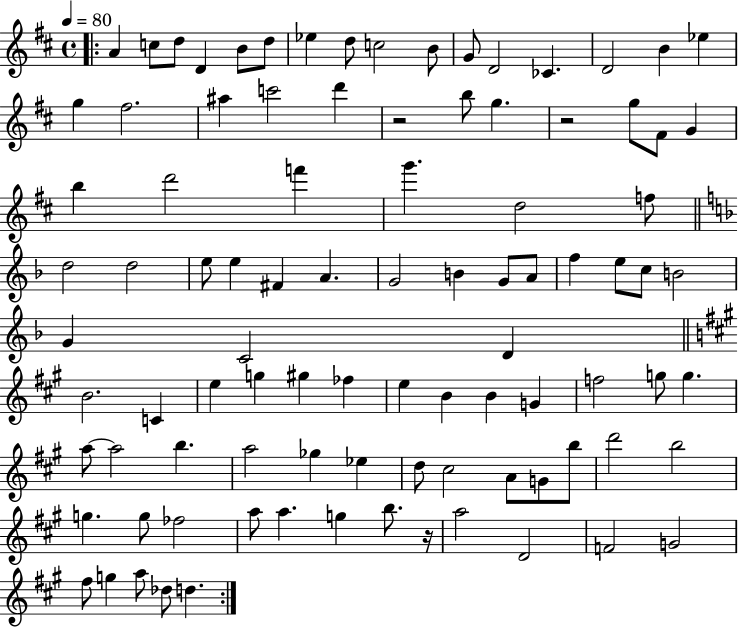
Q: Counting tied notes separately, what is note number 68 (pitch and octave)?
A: Eb5